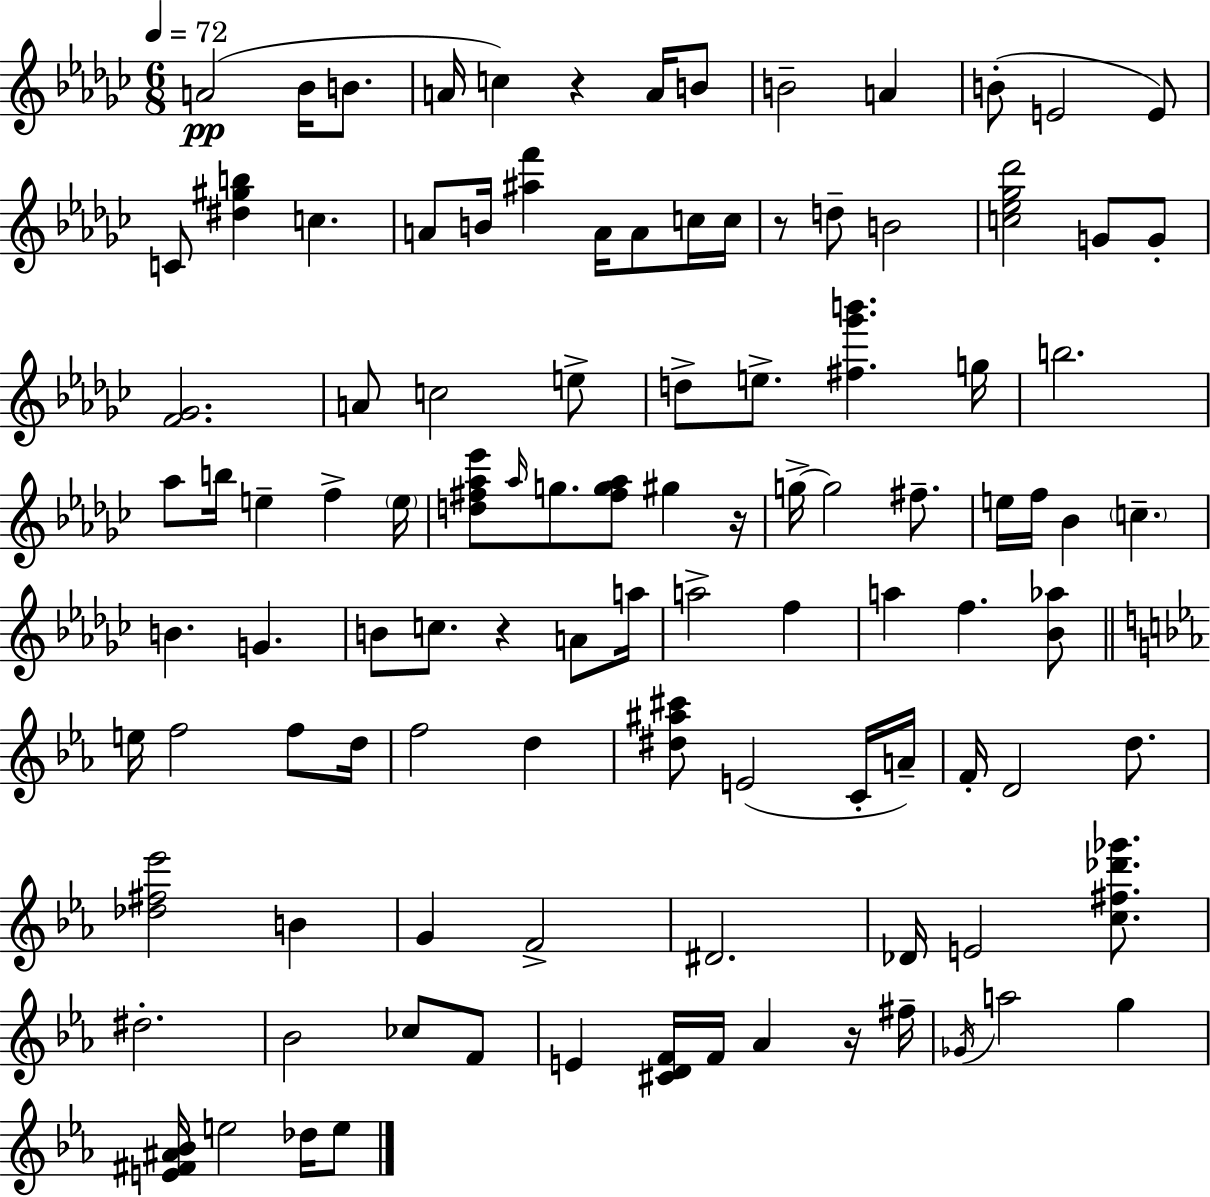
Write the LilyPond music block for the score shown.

{
  \clef treble
  \numericTimeSignature
  \time 6/8
  \key ees \minor
  \tempo 4 = 72
  a'2(\pp bes'16 b'8. | a'16 c''4) r4 a'16 b'8 | b'2-- a'4 | b'8-.( e'2 e'8) | \break c'8 <dis'' gis'' b''>4 c''4. | a'8 b'16 <ais'' f'''>4 a'16 a'8 c''16 c''16 | r8 d''8-- b'2 | <c'' ees'' ges'' des'''>2 g'8 g'8-. | \break <f' ges'>2. | a'8 c''2 e''8-> | d''8-> e''8.-> <fis'' ges''' b'''>4. g''16 | b''2. | \break aes''8 b''16 e''4-- f''4-> \parenthesize e''16 | <d'' fis'' aes'' ees'''>8 \grace { aes''16 } g''8. <fis'' g'' aes''>8 gis''4 r16 | g''16->~ g''2 fis''8.-- | e''16 f''16 bes'4 \parenthesize c''4.-- | \break b'4. g'4. | b'8 c''8. r4 a'8 a''16 | a''2-> f''4 | a''4 f''4. <bes' aes''>8 | \break \bar "||" \break \key c \minor e''16 f''2 f''8 d''16 | f''2 d''4 | <dis'' ais'' cis'''>8 e'2( c'16-. a'16--) | f'16-. d'2 d''8. | \break <des'' fis'' ees'''>2 b'4 | g'4 f'2-> | dis'2. | des'16 e'2 <c'' fis'' des''' ges'''>8. | \break dis''2.-. | bes'2 ces''8 f'8 | e'4 <cis' d' f'>16 f'16 aes'4 r16 fis''16-- | \acciaccatura { ges'16 } a''2 g''4 | \break <e' fis' ais' bes'>16 e''2 des''16 e''8 | \bar "|."
}